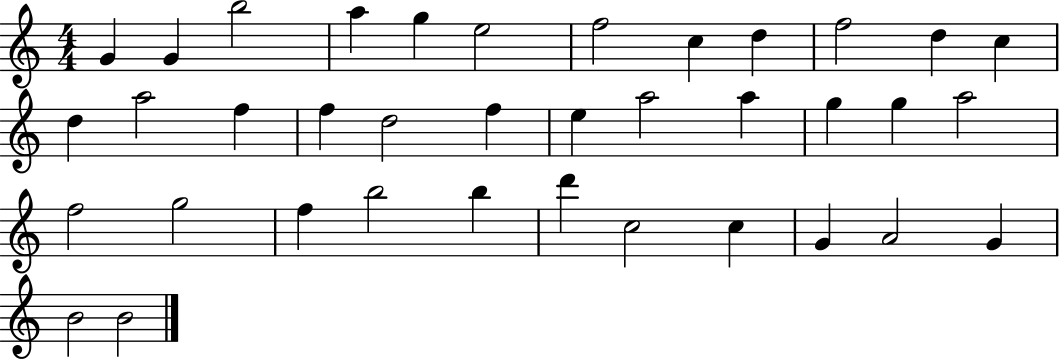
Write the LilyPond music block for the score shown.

{
  \clef treble
  \numericTimeSignature
  \time 4/4
  \key c \major
  g'4 g'4 b''2 | a''4 g''4 e''2 | f''2 c''4 d''4 | f''2 d''4 c''4 | \break d''4 a''2 f''4 | f''4 d''2 f''4 | e''4 a''2 a''4 | g''4 g''4 a''2 | \break f''2 g''2 | f''4 b''2 b''4 | d'''4 c''2 c''4 | g'4 a'2 g'4 | \break b'2 b'2 | \bar "|."
}